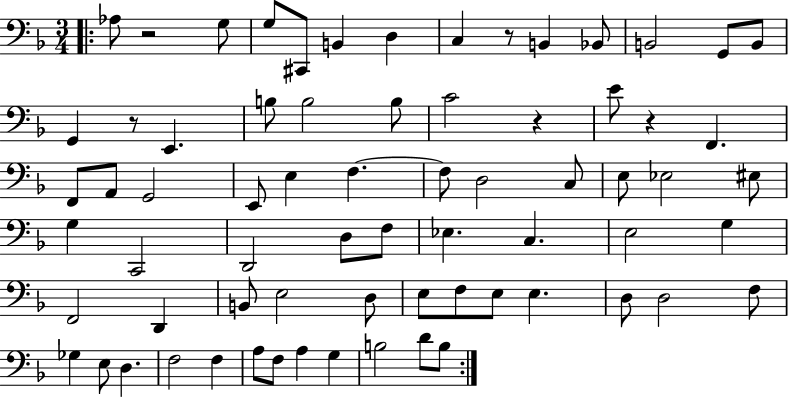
X:1
T:
M:3/4
L:1/8
K:F clef=bass
|: _A, z4 G, | G, ^C,, =B,,2 D,2 | C,2 z =B,,2 _B,, | =B,,4 G,, =B,, |
G,,2 z E,,3 | =B, =B,4 =B, | C4 z2 | E z2 F,,3 |
F,, A,, G,,4 | E,, E,2 F,3- | F, D,4 C, | E, _E,4 ^E, |
G,2 C,,4 | D,,4 D, F, | _E,3 C,3 | E,4 G,2 |
F,,4 D,,2 | =B,, E,4 D, | E, F, E, E,3 | D, D,4 F, |
_G,2 E, D,3 | F,4 F,2 | A, F, A,2 G,2 | =B,4 D =B, :|